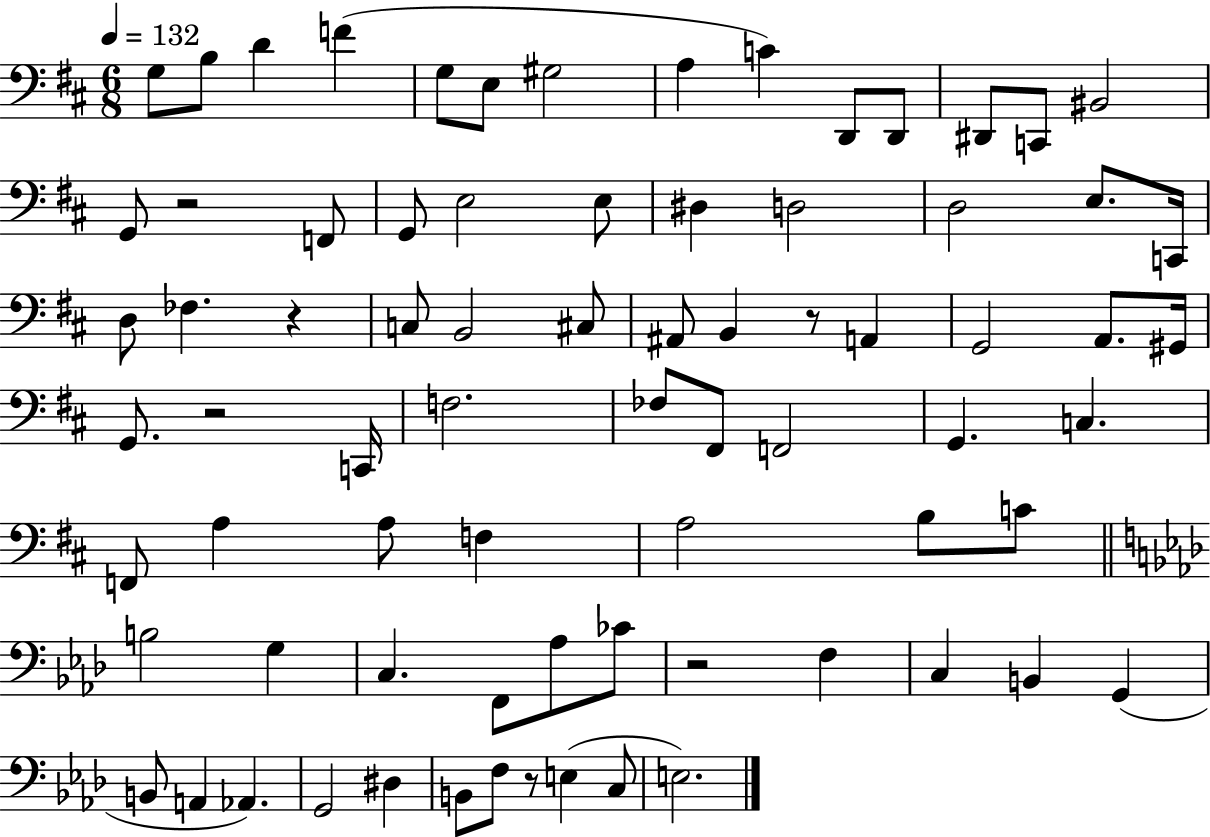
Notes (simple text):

G3/e B3/e D4/q F4/q G3/e E3/e G#3/h A3/q C4/q D2/e D2/e D#2/e C2/e B#2/h G2/e R/h F2/e G2/e E3/h E3/e D#3/q D3/h D3/h E3/e. C2/s D3/e Fb3/q. R/q C3/e B2/h C#3/e A#2/e B2/q R/e A2/q G2/h A2/e. G#2/s G2/e. R/h C2/s F3/h. Fb3/e F#2/e F2/h G2/q. C3/q. F2/e A3/q A3/e F3/q A3/h B3/e C4/e B3/h G3/q C3/q. F2/e Ab3/e Cb4/e R/h F3/q C3/q B2/q G2/q B2/e A2/q Ab2/q. G2/h D#3/q B2/e F3/e R/e E3/q C3/e E3/h.